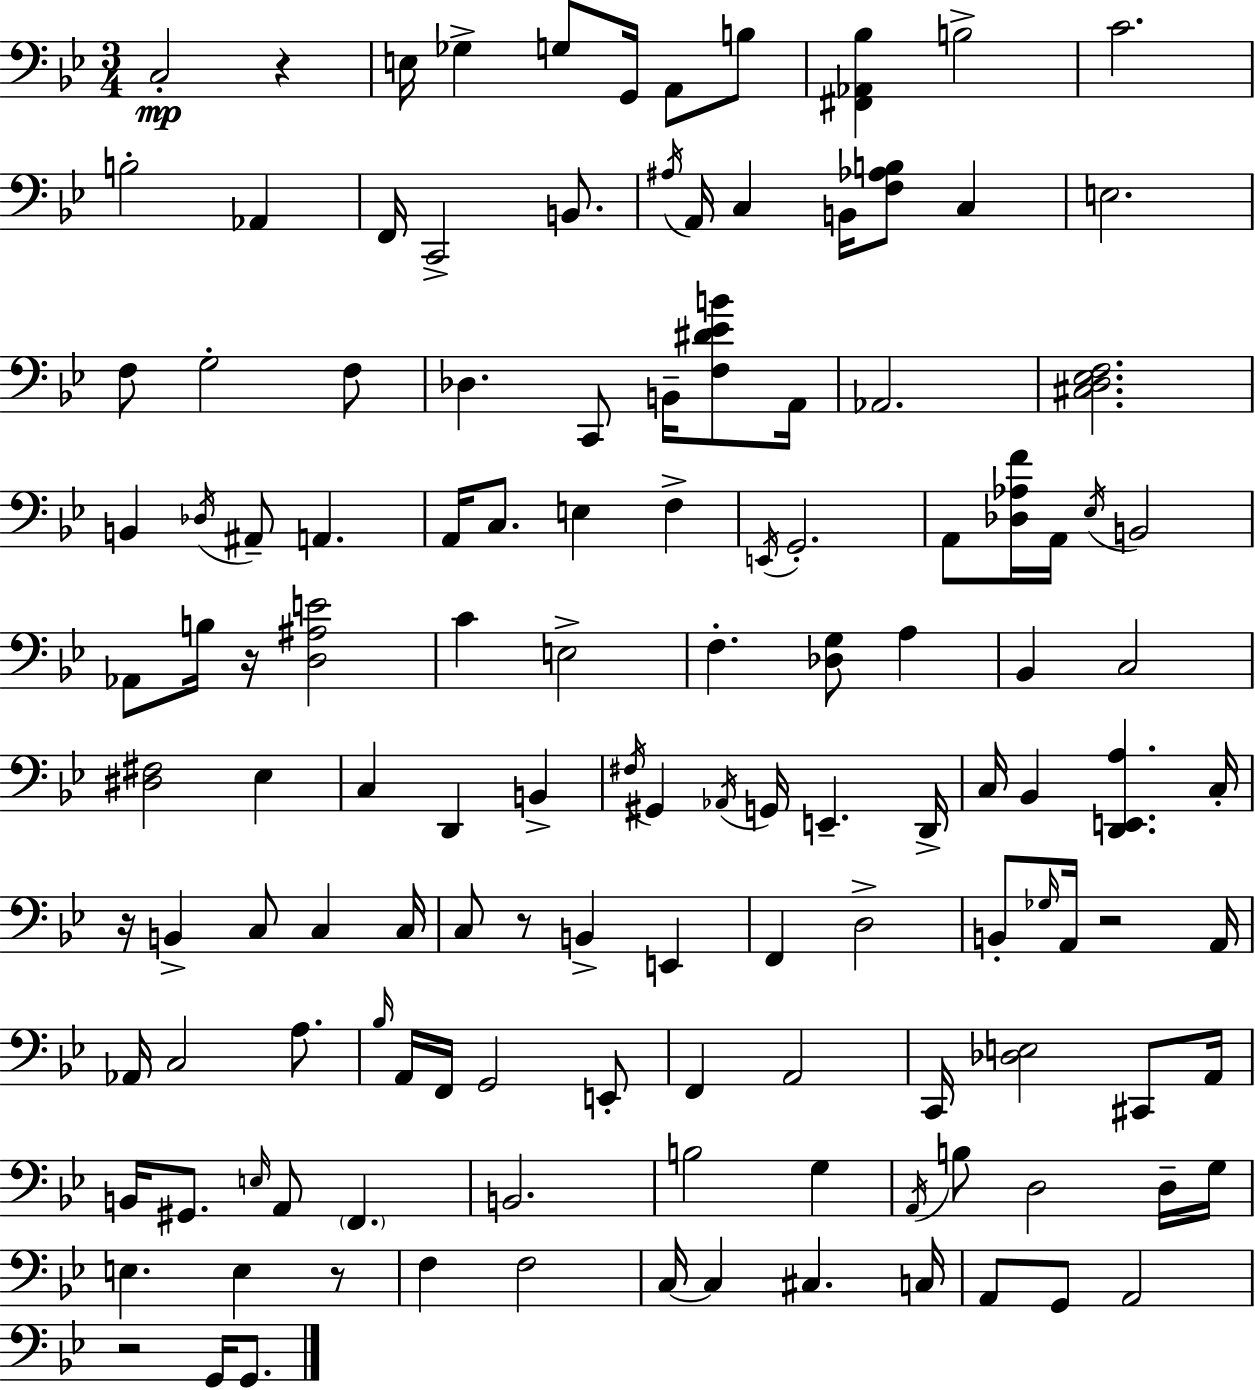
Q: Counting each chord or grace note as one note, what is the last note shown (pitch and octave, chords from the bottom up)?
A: G2